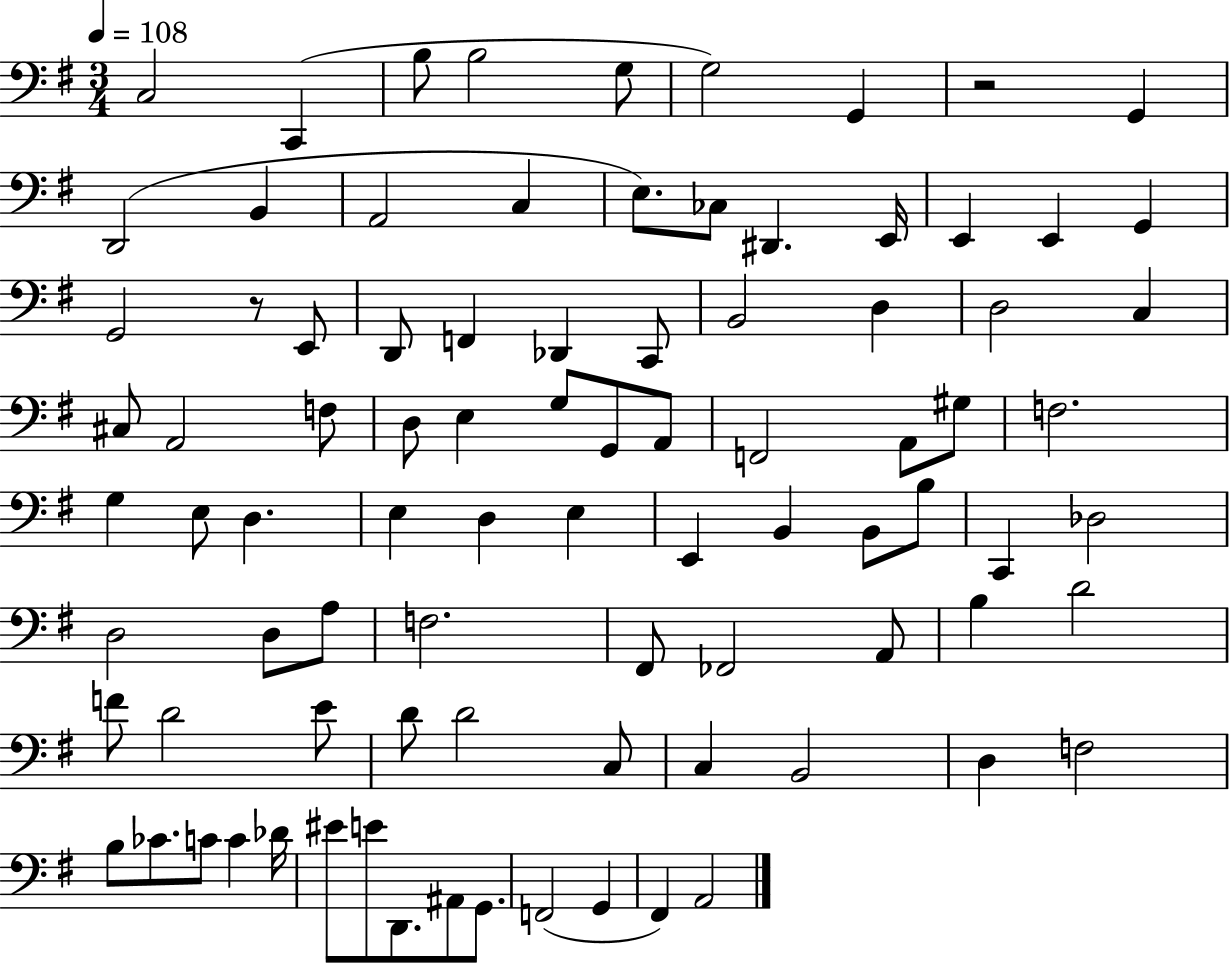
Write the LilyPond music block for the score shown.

{
  \clef bass
  \numericTimeSignature
  \time 3/4
  \key g \major
  \tempo 4 = 108
  c2 c,4( | b8 b2 g8 | g2) g,4 | r2 g,4 | \break d,2( b,4 | a,2 c4 | e8.) ces8 dis,4. e,16 | e,4 e,4 g,4 | \break g,2 r8 e,8 | d,8 f,4 des,4 c,8 | b,2 d4 | d2 c4 | \break cis8 a,2 f8 | d8 e4 g8 g,8 a,8 | f,2 a,8 gis8 | f2. | \break g4 e8 d4. | e4 d4 e4 | e,4 b,4 b,8 b8 | c,4 des2 | \break d2 d8 a8 | f2. | fis,8 fes,2 a,8 | b4 d'2 | \break f'8 d'2 e'8 | d'8 d'2 c8 | c4 b,2 | d4 f2 | \break b8 ces'8. c'8 c'4 des'16 | eis'8 e'8 d,8. ais,8 g,8. | f,2( g,4 | fis,4) a,2 | \break \bar "|."
}